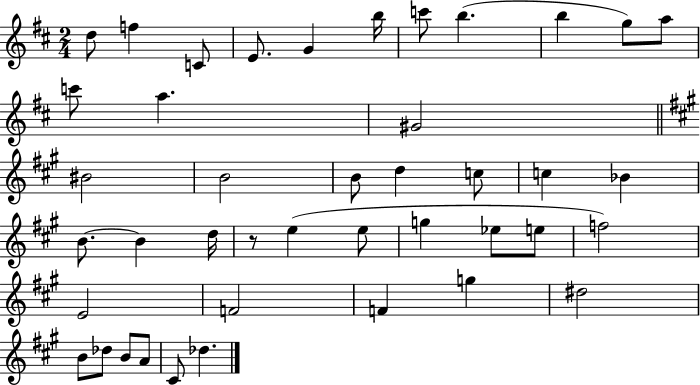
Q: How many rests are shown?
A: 1